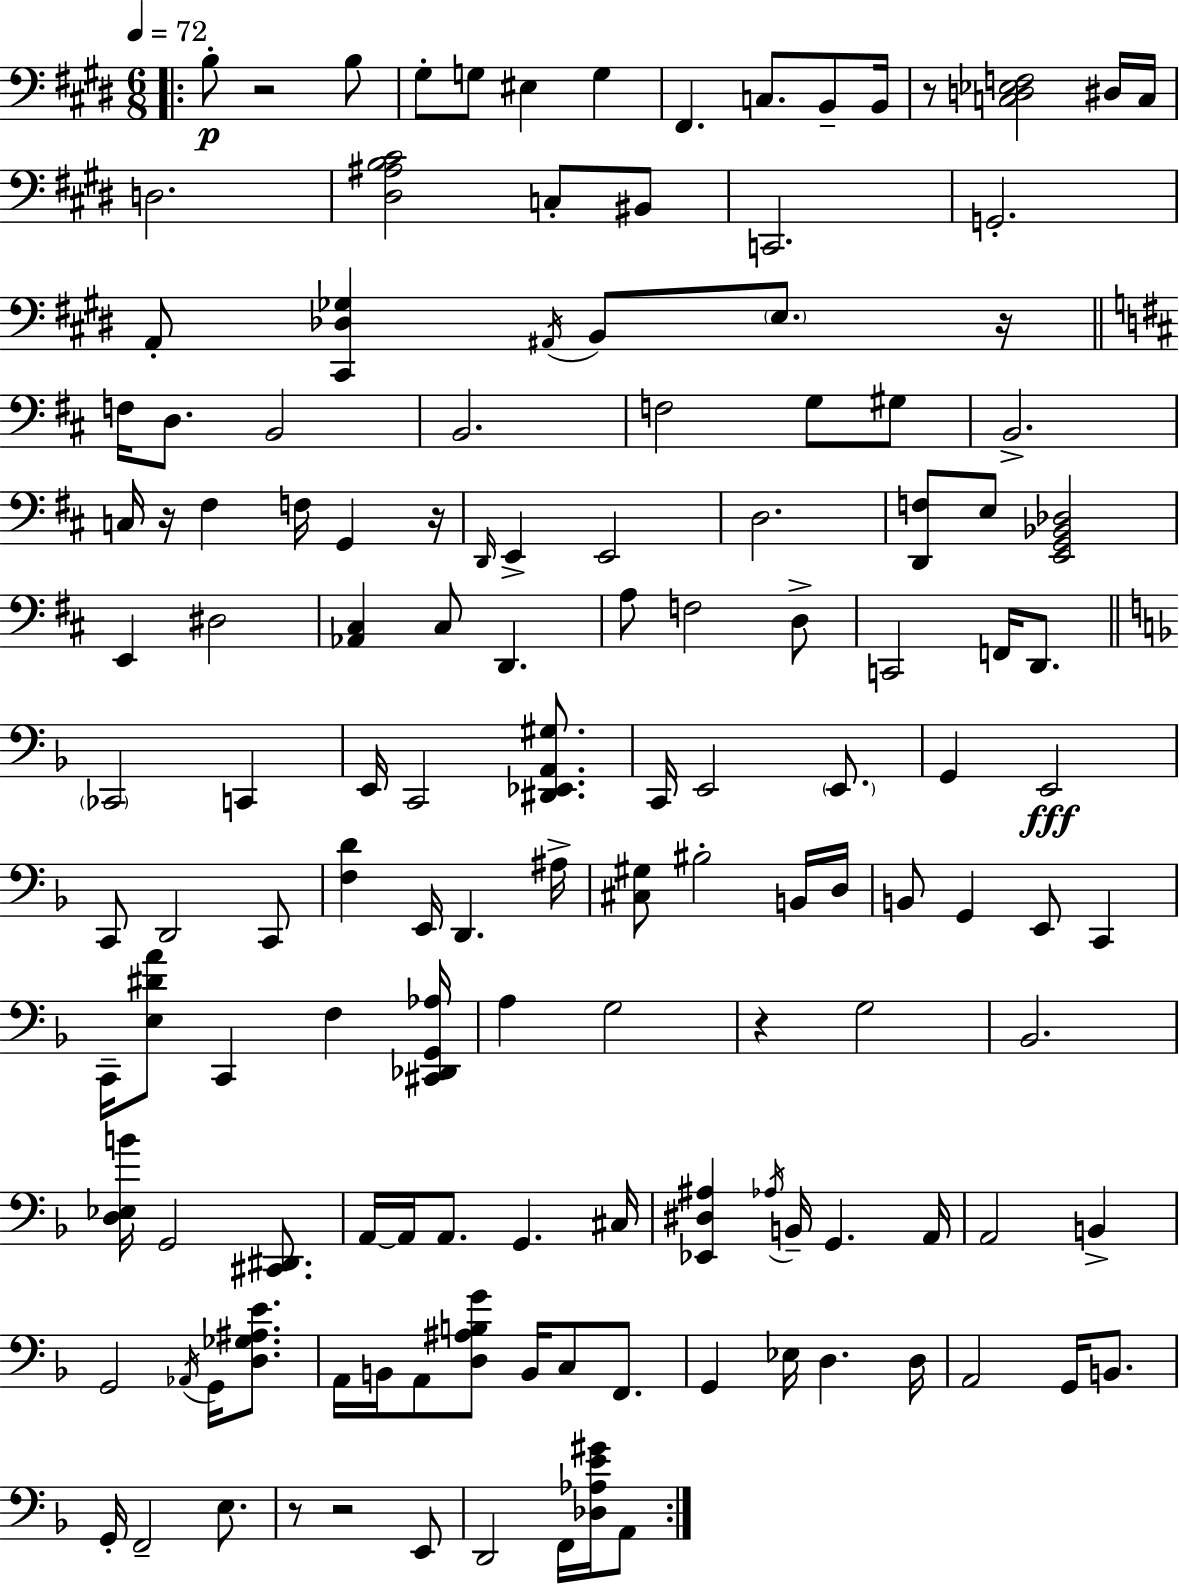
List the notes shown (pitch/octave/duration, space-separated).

B3/e R/h B3/e G#3/e G3/e E#3/q G3/q F#2/q. C3/e. B2/e B2/s R/e [C3,D3,Eb3,F3]/h D#3/s C3/s D3/h. [D#3,A#3,B3,C#4]/h C3/e B#2/e C2/h. G2/h. A2/e [C#2,Db3,Gb3]/q {A#2/s} B2/e E3/e. R/s F3/s D3/e. B2/h B2/h. F3/h G3/e G#3/e B2/h. C3/s R/s F#3/q F3/s G2/q R/s {D2/s} E2/q E2/h D3/h. [D2,F3]/e E3/e [E2,G2,Bb2,Db3]/h E2/q D#3/h [Ab2,C#3]/q C#3/e D2/q. A3/e F3/h D3/e C2/h F2/s D2/e. Cb2/h C2/q E2/s C2/h [D#2,Eb2,A2,G#3]/e. C2/s E2/h E2/e. G2/q E2/h C2/e D2/h C2/e [F3,D4]/q E2/s D2/q. A#3/s [C#3,G#3]/e B#3/h B2/s D3/s B2/e G2/q E2/e C2/q C2/s [E3,D#4,A4]/e C2/q F3/q [C#2,Db2,G2,Ab3]/s A3/q G3/h R/q G3/h Bb2/h. [D3,Eb3,B4]/s G2/h [C#2,D#2]/e. A2/s A2/s A2/e. G2/q. C#3/s [Eb2,D#3,A#3]/q {Ab3/s} B2/s G2/q. A2/s A2/h B2/q G2/h {Ab2/s} G2/s [D3,Gb3,A#3,E4]/e. A2/s B2/s A2/e [D3,A#3,B3,G4]/e B2/s C3/e F2/e. G2/q Eb3/s D3/q. D3/s A2/h G2/s B2/e. G2/s F2/h E3/e. R/e R/h E2/e D2/h F2/s [Db3,Ab3,E4,G#4]/s A2/e